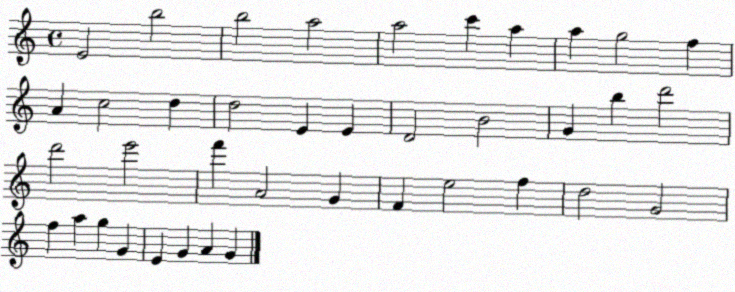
X:1
T:
M:C
L:1/8
K:C
E4 b4 | b4 a4 | a4 c'2 a2 | a2 g4 f2 |
A2 c4 d2 | d4 E2 E2 | D4 B4 | G2 b2 d'4 |
d'4 e'4 | f'2 A4 G2 | F2 e4 f2 | d4 G4 |
f2 a2 g2 G2 | E2 G2 A2 G2 |]